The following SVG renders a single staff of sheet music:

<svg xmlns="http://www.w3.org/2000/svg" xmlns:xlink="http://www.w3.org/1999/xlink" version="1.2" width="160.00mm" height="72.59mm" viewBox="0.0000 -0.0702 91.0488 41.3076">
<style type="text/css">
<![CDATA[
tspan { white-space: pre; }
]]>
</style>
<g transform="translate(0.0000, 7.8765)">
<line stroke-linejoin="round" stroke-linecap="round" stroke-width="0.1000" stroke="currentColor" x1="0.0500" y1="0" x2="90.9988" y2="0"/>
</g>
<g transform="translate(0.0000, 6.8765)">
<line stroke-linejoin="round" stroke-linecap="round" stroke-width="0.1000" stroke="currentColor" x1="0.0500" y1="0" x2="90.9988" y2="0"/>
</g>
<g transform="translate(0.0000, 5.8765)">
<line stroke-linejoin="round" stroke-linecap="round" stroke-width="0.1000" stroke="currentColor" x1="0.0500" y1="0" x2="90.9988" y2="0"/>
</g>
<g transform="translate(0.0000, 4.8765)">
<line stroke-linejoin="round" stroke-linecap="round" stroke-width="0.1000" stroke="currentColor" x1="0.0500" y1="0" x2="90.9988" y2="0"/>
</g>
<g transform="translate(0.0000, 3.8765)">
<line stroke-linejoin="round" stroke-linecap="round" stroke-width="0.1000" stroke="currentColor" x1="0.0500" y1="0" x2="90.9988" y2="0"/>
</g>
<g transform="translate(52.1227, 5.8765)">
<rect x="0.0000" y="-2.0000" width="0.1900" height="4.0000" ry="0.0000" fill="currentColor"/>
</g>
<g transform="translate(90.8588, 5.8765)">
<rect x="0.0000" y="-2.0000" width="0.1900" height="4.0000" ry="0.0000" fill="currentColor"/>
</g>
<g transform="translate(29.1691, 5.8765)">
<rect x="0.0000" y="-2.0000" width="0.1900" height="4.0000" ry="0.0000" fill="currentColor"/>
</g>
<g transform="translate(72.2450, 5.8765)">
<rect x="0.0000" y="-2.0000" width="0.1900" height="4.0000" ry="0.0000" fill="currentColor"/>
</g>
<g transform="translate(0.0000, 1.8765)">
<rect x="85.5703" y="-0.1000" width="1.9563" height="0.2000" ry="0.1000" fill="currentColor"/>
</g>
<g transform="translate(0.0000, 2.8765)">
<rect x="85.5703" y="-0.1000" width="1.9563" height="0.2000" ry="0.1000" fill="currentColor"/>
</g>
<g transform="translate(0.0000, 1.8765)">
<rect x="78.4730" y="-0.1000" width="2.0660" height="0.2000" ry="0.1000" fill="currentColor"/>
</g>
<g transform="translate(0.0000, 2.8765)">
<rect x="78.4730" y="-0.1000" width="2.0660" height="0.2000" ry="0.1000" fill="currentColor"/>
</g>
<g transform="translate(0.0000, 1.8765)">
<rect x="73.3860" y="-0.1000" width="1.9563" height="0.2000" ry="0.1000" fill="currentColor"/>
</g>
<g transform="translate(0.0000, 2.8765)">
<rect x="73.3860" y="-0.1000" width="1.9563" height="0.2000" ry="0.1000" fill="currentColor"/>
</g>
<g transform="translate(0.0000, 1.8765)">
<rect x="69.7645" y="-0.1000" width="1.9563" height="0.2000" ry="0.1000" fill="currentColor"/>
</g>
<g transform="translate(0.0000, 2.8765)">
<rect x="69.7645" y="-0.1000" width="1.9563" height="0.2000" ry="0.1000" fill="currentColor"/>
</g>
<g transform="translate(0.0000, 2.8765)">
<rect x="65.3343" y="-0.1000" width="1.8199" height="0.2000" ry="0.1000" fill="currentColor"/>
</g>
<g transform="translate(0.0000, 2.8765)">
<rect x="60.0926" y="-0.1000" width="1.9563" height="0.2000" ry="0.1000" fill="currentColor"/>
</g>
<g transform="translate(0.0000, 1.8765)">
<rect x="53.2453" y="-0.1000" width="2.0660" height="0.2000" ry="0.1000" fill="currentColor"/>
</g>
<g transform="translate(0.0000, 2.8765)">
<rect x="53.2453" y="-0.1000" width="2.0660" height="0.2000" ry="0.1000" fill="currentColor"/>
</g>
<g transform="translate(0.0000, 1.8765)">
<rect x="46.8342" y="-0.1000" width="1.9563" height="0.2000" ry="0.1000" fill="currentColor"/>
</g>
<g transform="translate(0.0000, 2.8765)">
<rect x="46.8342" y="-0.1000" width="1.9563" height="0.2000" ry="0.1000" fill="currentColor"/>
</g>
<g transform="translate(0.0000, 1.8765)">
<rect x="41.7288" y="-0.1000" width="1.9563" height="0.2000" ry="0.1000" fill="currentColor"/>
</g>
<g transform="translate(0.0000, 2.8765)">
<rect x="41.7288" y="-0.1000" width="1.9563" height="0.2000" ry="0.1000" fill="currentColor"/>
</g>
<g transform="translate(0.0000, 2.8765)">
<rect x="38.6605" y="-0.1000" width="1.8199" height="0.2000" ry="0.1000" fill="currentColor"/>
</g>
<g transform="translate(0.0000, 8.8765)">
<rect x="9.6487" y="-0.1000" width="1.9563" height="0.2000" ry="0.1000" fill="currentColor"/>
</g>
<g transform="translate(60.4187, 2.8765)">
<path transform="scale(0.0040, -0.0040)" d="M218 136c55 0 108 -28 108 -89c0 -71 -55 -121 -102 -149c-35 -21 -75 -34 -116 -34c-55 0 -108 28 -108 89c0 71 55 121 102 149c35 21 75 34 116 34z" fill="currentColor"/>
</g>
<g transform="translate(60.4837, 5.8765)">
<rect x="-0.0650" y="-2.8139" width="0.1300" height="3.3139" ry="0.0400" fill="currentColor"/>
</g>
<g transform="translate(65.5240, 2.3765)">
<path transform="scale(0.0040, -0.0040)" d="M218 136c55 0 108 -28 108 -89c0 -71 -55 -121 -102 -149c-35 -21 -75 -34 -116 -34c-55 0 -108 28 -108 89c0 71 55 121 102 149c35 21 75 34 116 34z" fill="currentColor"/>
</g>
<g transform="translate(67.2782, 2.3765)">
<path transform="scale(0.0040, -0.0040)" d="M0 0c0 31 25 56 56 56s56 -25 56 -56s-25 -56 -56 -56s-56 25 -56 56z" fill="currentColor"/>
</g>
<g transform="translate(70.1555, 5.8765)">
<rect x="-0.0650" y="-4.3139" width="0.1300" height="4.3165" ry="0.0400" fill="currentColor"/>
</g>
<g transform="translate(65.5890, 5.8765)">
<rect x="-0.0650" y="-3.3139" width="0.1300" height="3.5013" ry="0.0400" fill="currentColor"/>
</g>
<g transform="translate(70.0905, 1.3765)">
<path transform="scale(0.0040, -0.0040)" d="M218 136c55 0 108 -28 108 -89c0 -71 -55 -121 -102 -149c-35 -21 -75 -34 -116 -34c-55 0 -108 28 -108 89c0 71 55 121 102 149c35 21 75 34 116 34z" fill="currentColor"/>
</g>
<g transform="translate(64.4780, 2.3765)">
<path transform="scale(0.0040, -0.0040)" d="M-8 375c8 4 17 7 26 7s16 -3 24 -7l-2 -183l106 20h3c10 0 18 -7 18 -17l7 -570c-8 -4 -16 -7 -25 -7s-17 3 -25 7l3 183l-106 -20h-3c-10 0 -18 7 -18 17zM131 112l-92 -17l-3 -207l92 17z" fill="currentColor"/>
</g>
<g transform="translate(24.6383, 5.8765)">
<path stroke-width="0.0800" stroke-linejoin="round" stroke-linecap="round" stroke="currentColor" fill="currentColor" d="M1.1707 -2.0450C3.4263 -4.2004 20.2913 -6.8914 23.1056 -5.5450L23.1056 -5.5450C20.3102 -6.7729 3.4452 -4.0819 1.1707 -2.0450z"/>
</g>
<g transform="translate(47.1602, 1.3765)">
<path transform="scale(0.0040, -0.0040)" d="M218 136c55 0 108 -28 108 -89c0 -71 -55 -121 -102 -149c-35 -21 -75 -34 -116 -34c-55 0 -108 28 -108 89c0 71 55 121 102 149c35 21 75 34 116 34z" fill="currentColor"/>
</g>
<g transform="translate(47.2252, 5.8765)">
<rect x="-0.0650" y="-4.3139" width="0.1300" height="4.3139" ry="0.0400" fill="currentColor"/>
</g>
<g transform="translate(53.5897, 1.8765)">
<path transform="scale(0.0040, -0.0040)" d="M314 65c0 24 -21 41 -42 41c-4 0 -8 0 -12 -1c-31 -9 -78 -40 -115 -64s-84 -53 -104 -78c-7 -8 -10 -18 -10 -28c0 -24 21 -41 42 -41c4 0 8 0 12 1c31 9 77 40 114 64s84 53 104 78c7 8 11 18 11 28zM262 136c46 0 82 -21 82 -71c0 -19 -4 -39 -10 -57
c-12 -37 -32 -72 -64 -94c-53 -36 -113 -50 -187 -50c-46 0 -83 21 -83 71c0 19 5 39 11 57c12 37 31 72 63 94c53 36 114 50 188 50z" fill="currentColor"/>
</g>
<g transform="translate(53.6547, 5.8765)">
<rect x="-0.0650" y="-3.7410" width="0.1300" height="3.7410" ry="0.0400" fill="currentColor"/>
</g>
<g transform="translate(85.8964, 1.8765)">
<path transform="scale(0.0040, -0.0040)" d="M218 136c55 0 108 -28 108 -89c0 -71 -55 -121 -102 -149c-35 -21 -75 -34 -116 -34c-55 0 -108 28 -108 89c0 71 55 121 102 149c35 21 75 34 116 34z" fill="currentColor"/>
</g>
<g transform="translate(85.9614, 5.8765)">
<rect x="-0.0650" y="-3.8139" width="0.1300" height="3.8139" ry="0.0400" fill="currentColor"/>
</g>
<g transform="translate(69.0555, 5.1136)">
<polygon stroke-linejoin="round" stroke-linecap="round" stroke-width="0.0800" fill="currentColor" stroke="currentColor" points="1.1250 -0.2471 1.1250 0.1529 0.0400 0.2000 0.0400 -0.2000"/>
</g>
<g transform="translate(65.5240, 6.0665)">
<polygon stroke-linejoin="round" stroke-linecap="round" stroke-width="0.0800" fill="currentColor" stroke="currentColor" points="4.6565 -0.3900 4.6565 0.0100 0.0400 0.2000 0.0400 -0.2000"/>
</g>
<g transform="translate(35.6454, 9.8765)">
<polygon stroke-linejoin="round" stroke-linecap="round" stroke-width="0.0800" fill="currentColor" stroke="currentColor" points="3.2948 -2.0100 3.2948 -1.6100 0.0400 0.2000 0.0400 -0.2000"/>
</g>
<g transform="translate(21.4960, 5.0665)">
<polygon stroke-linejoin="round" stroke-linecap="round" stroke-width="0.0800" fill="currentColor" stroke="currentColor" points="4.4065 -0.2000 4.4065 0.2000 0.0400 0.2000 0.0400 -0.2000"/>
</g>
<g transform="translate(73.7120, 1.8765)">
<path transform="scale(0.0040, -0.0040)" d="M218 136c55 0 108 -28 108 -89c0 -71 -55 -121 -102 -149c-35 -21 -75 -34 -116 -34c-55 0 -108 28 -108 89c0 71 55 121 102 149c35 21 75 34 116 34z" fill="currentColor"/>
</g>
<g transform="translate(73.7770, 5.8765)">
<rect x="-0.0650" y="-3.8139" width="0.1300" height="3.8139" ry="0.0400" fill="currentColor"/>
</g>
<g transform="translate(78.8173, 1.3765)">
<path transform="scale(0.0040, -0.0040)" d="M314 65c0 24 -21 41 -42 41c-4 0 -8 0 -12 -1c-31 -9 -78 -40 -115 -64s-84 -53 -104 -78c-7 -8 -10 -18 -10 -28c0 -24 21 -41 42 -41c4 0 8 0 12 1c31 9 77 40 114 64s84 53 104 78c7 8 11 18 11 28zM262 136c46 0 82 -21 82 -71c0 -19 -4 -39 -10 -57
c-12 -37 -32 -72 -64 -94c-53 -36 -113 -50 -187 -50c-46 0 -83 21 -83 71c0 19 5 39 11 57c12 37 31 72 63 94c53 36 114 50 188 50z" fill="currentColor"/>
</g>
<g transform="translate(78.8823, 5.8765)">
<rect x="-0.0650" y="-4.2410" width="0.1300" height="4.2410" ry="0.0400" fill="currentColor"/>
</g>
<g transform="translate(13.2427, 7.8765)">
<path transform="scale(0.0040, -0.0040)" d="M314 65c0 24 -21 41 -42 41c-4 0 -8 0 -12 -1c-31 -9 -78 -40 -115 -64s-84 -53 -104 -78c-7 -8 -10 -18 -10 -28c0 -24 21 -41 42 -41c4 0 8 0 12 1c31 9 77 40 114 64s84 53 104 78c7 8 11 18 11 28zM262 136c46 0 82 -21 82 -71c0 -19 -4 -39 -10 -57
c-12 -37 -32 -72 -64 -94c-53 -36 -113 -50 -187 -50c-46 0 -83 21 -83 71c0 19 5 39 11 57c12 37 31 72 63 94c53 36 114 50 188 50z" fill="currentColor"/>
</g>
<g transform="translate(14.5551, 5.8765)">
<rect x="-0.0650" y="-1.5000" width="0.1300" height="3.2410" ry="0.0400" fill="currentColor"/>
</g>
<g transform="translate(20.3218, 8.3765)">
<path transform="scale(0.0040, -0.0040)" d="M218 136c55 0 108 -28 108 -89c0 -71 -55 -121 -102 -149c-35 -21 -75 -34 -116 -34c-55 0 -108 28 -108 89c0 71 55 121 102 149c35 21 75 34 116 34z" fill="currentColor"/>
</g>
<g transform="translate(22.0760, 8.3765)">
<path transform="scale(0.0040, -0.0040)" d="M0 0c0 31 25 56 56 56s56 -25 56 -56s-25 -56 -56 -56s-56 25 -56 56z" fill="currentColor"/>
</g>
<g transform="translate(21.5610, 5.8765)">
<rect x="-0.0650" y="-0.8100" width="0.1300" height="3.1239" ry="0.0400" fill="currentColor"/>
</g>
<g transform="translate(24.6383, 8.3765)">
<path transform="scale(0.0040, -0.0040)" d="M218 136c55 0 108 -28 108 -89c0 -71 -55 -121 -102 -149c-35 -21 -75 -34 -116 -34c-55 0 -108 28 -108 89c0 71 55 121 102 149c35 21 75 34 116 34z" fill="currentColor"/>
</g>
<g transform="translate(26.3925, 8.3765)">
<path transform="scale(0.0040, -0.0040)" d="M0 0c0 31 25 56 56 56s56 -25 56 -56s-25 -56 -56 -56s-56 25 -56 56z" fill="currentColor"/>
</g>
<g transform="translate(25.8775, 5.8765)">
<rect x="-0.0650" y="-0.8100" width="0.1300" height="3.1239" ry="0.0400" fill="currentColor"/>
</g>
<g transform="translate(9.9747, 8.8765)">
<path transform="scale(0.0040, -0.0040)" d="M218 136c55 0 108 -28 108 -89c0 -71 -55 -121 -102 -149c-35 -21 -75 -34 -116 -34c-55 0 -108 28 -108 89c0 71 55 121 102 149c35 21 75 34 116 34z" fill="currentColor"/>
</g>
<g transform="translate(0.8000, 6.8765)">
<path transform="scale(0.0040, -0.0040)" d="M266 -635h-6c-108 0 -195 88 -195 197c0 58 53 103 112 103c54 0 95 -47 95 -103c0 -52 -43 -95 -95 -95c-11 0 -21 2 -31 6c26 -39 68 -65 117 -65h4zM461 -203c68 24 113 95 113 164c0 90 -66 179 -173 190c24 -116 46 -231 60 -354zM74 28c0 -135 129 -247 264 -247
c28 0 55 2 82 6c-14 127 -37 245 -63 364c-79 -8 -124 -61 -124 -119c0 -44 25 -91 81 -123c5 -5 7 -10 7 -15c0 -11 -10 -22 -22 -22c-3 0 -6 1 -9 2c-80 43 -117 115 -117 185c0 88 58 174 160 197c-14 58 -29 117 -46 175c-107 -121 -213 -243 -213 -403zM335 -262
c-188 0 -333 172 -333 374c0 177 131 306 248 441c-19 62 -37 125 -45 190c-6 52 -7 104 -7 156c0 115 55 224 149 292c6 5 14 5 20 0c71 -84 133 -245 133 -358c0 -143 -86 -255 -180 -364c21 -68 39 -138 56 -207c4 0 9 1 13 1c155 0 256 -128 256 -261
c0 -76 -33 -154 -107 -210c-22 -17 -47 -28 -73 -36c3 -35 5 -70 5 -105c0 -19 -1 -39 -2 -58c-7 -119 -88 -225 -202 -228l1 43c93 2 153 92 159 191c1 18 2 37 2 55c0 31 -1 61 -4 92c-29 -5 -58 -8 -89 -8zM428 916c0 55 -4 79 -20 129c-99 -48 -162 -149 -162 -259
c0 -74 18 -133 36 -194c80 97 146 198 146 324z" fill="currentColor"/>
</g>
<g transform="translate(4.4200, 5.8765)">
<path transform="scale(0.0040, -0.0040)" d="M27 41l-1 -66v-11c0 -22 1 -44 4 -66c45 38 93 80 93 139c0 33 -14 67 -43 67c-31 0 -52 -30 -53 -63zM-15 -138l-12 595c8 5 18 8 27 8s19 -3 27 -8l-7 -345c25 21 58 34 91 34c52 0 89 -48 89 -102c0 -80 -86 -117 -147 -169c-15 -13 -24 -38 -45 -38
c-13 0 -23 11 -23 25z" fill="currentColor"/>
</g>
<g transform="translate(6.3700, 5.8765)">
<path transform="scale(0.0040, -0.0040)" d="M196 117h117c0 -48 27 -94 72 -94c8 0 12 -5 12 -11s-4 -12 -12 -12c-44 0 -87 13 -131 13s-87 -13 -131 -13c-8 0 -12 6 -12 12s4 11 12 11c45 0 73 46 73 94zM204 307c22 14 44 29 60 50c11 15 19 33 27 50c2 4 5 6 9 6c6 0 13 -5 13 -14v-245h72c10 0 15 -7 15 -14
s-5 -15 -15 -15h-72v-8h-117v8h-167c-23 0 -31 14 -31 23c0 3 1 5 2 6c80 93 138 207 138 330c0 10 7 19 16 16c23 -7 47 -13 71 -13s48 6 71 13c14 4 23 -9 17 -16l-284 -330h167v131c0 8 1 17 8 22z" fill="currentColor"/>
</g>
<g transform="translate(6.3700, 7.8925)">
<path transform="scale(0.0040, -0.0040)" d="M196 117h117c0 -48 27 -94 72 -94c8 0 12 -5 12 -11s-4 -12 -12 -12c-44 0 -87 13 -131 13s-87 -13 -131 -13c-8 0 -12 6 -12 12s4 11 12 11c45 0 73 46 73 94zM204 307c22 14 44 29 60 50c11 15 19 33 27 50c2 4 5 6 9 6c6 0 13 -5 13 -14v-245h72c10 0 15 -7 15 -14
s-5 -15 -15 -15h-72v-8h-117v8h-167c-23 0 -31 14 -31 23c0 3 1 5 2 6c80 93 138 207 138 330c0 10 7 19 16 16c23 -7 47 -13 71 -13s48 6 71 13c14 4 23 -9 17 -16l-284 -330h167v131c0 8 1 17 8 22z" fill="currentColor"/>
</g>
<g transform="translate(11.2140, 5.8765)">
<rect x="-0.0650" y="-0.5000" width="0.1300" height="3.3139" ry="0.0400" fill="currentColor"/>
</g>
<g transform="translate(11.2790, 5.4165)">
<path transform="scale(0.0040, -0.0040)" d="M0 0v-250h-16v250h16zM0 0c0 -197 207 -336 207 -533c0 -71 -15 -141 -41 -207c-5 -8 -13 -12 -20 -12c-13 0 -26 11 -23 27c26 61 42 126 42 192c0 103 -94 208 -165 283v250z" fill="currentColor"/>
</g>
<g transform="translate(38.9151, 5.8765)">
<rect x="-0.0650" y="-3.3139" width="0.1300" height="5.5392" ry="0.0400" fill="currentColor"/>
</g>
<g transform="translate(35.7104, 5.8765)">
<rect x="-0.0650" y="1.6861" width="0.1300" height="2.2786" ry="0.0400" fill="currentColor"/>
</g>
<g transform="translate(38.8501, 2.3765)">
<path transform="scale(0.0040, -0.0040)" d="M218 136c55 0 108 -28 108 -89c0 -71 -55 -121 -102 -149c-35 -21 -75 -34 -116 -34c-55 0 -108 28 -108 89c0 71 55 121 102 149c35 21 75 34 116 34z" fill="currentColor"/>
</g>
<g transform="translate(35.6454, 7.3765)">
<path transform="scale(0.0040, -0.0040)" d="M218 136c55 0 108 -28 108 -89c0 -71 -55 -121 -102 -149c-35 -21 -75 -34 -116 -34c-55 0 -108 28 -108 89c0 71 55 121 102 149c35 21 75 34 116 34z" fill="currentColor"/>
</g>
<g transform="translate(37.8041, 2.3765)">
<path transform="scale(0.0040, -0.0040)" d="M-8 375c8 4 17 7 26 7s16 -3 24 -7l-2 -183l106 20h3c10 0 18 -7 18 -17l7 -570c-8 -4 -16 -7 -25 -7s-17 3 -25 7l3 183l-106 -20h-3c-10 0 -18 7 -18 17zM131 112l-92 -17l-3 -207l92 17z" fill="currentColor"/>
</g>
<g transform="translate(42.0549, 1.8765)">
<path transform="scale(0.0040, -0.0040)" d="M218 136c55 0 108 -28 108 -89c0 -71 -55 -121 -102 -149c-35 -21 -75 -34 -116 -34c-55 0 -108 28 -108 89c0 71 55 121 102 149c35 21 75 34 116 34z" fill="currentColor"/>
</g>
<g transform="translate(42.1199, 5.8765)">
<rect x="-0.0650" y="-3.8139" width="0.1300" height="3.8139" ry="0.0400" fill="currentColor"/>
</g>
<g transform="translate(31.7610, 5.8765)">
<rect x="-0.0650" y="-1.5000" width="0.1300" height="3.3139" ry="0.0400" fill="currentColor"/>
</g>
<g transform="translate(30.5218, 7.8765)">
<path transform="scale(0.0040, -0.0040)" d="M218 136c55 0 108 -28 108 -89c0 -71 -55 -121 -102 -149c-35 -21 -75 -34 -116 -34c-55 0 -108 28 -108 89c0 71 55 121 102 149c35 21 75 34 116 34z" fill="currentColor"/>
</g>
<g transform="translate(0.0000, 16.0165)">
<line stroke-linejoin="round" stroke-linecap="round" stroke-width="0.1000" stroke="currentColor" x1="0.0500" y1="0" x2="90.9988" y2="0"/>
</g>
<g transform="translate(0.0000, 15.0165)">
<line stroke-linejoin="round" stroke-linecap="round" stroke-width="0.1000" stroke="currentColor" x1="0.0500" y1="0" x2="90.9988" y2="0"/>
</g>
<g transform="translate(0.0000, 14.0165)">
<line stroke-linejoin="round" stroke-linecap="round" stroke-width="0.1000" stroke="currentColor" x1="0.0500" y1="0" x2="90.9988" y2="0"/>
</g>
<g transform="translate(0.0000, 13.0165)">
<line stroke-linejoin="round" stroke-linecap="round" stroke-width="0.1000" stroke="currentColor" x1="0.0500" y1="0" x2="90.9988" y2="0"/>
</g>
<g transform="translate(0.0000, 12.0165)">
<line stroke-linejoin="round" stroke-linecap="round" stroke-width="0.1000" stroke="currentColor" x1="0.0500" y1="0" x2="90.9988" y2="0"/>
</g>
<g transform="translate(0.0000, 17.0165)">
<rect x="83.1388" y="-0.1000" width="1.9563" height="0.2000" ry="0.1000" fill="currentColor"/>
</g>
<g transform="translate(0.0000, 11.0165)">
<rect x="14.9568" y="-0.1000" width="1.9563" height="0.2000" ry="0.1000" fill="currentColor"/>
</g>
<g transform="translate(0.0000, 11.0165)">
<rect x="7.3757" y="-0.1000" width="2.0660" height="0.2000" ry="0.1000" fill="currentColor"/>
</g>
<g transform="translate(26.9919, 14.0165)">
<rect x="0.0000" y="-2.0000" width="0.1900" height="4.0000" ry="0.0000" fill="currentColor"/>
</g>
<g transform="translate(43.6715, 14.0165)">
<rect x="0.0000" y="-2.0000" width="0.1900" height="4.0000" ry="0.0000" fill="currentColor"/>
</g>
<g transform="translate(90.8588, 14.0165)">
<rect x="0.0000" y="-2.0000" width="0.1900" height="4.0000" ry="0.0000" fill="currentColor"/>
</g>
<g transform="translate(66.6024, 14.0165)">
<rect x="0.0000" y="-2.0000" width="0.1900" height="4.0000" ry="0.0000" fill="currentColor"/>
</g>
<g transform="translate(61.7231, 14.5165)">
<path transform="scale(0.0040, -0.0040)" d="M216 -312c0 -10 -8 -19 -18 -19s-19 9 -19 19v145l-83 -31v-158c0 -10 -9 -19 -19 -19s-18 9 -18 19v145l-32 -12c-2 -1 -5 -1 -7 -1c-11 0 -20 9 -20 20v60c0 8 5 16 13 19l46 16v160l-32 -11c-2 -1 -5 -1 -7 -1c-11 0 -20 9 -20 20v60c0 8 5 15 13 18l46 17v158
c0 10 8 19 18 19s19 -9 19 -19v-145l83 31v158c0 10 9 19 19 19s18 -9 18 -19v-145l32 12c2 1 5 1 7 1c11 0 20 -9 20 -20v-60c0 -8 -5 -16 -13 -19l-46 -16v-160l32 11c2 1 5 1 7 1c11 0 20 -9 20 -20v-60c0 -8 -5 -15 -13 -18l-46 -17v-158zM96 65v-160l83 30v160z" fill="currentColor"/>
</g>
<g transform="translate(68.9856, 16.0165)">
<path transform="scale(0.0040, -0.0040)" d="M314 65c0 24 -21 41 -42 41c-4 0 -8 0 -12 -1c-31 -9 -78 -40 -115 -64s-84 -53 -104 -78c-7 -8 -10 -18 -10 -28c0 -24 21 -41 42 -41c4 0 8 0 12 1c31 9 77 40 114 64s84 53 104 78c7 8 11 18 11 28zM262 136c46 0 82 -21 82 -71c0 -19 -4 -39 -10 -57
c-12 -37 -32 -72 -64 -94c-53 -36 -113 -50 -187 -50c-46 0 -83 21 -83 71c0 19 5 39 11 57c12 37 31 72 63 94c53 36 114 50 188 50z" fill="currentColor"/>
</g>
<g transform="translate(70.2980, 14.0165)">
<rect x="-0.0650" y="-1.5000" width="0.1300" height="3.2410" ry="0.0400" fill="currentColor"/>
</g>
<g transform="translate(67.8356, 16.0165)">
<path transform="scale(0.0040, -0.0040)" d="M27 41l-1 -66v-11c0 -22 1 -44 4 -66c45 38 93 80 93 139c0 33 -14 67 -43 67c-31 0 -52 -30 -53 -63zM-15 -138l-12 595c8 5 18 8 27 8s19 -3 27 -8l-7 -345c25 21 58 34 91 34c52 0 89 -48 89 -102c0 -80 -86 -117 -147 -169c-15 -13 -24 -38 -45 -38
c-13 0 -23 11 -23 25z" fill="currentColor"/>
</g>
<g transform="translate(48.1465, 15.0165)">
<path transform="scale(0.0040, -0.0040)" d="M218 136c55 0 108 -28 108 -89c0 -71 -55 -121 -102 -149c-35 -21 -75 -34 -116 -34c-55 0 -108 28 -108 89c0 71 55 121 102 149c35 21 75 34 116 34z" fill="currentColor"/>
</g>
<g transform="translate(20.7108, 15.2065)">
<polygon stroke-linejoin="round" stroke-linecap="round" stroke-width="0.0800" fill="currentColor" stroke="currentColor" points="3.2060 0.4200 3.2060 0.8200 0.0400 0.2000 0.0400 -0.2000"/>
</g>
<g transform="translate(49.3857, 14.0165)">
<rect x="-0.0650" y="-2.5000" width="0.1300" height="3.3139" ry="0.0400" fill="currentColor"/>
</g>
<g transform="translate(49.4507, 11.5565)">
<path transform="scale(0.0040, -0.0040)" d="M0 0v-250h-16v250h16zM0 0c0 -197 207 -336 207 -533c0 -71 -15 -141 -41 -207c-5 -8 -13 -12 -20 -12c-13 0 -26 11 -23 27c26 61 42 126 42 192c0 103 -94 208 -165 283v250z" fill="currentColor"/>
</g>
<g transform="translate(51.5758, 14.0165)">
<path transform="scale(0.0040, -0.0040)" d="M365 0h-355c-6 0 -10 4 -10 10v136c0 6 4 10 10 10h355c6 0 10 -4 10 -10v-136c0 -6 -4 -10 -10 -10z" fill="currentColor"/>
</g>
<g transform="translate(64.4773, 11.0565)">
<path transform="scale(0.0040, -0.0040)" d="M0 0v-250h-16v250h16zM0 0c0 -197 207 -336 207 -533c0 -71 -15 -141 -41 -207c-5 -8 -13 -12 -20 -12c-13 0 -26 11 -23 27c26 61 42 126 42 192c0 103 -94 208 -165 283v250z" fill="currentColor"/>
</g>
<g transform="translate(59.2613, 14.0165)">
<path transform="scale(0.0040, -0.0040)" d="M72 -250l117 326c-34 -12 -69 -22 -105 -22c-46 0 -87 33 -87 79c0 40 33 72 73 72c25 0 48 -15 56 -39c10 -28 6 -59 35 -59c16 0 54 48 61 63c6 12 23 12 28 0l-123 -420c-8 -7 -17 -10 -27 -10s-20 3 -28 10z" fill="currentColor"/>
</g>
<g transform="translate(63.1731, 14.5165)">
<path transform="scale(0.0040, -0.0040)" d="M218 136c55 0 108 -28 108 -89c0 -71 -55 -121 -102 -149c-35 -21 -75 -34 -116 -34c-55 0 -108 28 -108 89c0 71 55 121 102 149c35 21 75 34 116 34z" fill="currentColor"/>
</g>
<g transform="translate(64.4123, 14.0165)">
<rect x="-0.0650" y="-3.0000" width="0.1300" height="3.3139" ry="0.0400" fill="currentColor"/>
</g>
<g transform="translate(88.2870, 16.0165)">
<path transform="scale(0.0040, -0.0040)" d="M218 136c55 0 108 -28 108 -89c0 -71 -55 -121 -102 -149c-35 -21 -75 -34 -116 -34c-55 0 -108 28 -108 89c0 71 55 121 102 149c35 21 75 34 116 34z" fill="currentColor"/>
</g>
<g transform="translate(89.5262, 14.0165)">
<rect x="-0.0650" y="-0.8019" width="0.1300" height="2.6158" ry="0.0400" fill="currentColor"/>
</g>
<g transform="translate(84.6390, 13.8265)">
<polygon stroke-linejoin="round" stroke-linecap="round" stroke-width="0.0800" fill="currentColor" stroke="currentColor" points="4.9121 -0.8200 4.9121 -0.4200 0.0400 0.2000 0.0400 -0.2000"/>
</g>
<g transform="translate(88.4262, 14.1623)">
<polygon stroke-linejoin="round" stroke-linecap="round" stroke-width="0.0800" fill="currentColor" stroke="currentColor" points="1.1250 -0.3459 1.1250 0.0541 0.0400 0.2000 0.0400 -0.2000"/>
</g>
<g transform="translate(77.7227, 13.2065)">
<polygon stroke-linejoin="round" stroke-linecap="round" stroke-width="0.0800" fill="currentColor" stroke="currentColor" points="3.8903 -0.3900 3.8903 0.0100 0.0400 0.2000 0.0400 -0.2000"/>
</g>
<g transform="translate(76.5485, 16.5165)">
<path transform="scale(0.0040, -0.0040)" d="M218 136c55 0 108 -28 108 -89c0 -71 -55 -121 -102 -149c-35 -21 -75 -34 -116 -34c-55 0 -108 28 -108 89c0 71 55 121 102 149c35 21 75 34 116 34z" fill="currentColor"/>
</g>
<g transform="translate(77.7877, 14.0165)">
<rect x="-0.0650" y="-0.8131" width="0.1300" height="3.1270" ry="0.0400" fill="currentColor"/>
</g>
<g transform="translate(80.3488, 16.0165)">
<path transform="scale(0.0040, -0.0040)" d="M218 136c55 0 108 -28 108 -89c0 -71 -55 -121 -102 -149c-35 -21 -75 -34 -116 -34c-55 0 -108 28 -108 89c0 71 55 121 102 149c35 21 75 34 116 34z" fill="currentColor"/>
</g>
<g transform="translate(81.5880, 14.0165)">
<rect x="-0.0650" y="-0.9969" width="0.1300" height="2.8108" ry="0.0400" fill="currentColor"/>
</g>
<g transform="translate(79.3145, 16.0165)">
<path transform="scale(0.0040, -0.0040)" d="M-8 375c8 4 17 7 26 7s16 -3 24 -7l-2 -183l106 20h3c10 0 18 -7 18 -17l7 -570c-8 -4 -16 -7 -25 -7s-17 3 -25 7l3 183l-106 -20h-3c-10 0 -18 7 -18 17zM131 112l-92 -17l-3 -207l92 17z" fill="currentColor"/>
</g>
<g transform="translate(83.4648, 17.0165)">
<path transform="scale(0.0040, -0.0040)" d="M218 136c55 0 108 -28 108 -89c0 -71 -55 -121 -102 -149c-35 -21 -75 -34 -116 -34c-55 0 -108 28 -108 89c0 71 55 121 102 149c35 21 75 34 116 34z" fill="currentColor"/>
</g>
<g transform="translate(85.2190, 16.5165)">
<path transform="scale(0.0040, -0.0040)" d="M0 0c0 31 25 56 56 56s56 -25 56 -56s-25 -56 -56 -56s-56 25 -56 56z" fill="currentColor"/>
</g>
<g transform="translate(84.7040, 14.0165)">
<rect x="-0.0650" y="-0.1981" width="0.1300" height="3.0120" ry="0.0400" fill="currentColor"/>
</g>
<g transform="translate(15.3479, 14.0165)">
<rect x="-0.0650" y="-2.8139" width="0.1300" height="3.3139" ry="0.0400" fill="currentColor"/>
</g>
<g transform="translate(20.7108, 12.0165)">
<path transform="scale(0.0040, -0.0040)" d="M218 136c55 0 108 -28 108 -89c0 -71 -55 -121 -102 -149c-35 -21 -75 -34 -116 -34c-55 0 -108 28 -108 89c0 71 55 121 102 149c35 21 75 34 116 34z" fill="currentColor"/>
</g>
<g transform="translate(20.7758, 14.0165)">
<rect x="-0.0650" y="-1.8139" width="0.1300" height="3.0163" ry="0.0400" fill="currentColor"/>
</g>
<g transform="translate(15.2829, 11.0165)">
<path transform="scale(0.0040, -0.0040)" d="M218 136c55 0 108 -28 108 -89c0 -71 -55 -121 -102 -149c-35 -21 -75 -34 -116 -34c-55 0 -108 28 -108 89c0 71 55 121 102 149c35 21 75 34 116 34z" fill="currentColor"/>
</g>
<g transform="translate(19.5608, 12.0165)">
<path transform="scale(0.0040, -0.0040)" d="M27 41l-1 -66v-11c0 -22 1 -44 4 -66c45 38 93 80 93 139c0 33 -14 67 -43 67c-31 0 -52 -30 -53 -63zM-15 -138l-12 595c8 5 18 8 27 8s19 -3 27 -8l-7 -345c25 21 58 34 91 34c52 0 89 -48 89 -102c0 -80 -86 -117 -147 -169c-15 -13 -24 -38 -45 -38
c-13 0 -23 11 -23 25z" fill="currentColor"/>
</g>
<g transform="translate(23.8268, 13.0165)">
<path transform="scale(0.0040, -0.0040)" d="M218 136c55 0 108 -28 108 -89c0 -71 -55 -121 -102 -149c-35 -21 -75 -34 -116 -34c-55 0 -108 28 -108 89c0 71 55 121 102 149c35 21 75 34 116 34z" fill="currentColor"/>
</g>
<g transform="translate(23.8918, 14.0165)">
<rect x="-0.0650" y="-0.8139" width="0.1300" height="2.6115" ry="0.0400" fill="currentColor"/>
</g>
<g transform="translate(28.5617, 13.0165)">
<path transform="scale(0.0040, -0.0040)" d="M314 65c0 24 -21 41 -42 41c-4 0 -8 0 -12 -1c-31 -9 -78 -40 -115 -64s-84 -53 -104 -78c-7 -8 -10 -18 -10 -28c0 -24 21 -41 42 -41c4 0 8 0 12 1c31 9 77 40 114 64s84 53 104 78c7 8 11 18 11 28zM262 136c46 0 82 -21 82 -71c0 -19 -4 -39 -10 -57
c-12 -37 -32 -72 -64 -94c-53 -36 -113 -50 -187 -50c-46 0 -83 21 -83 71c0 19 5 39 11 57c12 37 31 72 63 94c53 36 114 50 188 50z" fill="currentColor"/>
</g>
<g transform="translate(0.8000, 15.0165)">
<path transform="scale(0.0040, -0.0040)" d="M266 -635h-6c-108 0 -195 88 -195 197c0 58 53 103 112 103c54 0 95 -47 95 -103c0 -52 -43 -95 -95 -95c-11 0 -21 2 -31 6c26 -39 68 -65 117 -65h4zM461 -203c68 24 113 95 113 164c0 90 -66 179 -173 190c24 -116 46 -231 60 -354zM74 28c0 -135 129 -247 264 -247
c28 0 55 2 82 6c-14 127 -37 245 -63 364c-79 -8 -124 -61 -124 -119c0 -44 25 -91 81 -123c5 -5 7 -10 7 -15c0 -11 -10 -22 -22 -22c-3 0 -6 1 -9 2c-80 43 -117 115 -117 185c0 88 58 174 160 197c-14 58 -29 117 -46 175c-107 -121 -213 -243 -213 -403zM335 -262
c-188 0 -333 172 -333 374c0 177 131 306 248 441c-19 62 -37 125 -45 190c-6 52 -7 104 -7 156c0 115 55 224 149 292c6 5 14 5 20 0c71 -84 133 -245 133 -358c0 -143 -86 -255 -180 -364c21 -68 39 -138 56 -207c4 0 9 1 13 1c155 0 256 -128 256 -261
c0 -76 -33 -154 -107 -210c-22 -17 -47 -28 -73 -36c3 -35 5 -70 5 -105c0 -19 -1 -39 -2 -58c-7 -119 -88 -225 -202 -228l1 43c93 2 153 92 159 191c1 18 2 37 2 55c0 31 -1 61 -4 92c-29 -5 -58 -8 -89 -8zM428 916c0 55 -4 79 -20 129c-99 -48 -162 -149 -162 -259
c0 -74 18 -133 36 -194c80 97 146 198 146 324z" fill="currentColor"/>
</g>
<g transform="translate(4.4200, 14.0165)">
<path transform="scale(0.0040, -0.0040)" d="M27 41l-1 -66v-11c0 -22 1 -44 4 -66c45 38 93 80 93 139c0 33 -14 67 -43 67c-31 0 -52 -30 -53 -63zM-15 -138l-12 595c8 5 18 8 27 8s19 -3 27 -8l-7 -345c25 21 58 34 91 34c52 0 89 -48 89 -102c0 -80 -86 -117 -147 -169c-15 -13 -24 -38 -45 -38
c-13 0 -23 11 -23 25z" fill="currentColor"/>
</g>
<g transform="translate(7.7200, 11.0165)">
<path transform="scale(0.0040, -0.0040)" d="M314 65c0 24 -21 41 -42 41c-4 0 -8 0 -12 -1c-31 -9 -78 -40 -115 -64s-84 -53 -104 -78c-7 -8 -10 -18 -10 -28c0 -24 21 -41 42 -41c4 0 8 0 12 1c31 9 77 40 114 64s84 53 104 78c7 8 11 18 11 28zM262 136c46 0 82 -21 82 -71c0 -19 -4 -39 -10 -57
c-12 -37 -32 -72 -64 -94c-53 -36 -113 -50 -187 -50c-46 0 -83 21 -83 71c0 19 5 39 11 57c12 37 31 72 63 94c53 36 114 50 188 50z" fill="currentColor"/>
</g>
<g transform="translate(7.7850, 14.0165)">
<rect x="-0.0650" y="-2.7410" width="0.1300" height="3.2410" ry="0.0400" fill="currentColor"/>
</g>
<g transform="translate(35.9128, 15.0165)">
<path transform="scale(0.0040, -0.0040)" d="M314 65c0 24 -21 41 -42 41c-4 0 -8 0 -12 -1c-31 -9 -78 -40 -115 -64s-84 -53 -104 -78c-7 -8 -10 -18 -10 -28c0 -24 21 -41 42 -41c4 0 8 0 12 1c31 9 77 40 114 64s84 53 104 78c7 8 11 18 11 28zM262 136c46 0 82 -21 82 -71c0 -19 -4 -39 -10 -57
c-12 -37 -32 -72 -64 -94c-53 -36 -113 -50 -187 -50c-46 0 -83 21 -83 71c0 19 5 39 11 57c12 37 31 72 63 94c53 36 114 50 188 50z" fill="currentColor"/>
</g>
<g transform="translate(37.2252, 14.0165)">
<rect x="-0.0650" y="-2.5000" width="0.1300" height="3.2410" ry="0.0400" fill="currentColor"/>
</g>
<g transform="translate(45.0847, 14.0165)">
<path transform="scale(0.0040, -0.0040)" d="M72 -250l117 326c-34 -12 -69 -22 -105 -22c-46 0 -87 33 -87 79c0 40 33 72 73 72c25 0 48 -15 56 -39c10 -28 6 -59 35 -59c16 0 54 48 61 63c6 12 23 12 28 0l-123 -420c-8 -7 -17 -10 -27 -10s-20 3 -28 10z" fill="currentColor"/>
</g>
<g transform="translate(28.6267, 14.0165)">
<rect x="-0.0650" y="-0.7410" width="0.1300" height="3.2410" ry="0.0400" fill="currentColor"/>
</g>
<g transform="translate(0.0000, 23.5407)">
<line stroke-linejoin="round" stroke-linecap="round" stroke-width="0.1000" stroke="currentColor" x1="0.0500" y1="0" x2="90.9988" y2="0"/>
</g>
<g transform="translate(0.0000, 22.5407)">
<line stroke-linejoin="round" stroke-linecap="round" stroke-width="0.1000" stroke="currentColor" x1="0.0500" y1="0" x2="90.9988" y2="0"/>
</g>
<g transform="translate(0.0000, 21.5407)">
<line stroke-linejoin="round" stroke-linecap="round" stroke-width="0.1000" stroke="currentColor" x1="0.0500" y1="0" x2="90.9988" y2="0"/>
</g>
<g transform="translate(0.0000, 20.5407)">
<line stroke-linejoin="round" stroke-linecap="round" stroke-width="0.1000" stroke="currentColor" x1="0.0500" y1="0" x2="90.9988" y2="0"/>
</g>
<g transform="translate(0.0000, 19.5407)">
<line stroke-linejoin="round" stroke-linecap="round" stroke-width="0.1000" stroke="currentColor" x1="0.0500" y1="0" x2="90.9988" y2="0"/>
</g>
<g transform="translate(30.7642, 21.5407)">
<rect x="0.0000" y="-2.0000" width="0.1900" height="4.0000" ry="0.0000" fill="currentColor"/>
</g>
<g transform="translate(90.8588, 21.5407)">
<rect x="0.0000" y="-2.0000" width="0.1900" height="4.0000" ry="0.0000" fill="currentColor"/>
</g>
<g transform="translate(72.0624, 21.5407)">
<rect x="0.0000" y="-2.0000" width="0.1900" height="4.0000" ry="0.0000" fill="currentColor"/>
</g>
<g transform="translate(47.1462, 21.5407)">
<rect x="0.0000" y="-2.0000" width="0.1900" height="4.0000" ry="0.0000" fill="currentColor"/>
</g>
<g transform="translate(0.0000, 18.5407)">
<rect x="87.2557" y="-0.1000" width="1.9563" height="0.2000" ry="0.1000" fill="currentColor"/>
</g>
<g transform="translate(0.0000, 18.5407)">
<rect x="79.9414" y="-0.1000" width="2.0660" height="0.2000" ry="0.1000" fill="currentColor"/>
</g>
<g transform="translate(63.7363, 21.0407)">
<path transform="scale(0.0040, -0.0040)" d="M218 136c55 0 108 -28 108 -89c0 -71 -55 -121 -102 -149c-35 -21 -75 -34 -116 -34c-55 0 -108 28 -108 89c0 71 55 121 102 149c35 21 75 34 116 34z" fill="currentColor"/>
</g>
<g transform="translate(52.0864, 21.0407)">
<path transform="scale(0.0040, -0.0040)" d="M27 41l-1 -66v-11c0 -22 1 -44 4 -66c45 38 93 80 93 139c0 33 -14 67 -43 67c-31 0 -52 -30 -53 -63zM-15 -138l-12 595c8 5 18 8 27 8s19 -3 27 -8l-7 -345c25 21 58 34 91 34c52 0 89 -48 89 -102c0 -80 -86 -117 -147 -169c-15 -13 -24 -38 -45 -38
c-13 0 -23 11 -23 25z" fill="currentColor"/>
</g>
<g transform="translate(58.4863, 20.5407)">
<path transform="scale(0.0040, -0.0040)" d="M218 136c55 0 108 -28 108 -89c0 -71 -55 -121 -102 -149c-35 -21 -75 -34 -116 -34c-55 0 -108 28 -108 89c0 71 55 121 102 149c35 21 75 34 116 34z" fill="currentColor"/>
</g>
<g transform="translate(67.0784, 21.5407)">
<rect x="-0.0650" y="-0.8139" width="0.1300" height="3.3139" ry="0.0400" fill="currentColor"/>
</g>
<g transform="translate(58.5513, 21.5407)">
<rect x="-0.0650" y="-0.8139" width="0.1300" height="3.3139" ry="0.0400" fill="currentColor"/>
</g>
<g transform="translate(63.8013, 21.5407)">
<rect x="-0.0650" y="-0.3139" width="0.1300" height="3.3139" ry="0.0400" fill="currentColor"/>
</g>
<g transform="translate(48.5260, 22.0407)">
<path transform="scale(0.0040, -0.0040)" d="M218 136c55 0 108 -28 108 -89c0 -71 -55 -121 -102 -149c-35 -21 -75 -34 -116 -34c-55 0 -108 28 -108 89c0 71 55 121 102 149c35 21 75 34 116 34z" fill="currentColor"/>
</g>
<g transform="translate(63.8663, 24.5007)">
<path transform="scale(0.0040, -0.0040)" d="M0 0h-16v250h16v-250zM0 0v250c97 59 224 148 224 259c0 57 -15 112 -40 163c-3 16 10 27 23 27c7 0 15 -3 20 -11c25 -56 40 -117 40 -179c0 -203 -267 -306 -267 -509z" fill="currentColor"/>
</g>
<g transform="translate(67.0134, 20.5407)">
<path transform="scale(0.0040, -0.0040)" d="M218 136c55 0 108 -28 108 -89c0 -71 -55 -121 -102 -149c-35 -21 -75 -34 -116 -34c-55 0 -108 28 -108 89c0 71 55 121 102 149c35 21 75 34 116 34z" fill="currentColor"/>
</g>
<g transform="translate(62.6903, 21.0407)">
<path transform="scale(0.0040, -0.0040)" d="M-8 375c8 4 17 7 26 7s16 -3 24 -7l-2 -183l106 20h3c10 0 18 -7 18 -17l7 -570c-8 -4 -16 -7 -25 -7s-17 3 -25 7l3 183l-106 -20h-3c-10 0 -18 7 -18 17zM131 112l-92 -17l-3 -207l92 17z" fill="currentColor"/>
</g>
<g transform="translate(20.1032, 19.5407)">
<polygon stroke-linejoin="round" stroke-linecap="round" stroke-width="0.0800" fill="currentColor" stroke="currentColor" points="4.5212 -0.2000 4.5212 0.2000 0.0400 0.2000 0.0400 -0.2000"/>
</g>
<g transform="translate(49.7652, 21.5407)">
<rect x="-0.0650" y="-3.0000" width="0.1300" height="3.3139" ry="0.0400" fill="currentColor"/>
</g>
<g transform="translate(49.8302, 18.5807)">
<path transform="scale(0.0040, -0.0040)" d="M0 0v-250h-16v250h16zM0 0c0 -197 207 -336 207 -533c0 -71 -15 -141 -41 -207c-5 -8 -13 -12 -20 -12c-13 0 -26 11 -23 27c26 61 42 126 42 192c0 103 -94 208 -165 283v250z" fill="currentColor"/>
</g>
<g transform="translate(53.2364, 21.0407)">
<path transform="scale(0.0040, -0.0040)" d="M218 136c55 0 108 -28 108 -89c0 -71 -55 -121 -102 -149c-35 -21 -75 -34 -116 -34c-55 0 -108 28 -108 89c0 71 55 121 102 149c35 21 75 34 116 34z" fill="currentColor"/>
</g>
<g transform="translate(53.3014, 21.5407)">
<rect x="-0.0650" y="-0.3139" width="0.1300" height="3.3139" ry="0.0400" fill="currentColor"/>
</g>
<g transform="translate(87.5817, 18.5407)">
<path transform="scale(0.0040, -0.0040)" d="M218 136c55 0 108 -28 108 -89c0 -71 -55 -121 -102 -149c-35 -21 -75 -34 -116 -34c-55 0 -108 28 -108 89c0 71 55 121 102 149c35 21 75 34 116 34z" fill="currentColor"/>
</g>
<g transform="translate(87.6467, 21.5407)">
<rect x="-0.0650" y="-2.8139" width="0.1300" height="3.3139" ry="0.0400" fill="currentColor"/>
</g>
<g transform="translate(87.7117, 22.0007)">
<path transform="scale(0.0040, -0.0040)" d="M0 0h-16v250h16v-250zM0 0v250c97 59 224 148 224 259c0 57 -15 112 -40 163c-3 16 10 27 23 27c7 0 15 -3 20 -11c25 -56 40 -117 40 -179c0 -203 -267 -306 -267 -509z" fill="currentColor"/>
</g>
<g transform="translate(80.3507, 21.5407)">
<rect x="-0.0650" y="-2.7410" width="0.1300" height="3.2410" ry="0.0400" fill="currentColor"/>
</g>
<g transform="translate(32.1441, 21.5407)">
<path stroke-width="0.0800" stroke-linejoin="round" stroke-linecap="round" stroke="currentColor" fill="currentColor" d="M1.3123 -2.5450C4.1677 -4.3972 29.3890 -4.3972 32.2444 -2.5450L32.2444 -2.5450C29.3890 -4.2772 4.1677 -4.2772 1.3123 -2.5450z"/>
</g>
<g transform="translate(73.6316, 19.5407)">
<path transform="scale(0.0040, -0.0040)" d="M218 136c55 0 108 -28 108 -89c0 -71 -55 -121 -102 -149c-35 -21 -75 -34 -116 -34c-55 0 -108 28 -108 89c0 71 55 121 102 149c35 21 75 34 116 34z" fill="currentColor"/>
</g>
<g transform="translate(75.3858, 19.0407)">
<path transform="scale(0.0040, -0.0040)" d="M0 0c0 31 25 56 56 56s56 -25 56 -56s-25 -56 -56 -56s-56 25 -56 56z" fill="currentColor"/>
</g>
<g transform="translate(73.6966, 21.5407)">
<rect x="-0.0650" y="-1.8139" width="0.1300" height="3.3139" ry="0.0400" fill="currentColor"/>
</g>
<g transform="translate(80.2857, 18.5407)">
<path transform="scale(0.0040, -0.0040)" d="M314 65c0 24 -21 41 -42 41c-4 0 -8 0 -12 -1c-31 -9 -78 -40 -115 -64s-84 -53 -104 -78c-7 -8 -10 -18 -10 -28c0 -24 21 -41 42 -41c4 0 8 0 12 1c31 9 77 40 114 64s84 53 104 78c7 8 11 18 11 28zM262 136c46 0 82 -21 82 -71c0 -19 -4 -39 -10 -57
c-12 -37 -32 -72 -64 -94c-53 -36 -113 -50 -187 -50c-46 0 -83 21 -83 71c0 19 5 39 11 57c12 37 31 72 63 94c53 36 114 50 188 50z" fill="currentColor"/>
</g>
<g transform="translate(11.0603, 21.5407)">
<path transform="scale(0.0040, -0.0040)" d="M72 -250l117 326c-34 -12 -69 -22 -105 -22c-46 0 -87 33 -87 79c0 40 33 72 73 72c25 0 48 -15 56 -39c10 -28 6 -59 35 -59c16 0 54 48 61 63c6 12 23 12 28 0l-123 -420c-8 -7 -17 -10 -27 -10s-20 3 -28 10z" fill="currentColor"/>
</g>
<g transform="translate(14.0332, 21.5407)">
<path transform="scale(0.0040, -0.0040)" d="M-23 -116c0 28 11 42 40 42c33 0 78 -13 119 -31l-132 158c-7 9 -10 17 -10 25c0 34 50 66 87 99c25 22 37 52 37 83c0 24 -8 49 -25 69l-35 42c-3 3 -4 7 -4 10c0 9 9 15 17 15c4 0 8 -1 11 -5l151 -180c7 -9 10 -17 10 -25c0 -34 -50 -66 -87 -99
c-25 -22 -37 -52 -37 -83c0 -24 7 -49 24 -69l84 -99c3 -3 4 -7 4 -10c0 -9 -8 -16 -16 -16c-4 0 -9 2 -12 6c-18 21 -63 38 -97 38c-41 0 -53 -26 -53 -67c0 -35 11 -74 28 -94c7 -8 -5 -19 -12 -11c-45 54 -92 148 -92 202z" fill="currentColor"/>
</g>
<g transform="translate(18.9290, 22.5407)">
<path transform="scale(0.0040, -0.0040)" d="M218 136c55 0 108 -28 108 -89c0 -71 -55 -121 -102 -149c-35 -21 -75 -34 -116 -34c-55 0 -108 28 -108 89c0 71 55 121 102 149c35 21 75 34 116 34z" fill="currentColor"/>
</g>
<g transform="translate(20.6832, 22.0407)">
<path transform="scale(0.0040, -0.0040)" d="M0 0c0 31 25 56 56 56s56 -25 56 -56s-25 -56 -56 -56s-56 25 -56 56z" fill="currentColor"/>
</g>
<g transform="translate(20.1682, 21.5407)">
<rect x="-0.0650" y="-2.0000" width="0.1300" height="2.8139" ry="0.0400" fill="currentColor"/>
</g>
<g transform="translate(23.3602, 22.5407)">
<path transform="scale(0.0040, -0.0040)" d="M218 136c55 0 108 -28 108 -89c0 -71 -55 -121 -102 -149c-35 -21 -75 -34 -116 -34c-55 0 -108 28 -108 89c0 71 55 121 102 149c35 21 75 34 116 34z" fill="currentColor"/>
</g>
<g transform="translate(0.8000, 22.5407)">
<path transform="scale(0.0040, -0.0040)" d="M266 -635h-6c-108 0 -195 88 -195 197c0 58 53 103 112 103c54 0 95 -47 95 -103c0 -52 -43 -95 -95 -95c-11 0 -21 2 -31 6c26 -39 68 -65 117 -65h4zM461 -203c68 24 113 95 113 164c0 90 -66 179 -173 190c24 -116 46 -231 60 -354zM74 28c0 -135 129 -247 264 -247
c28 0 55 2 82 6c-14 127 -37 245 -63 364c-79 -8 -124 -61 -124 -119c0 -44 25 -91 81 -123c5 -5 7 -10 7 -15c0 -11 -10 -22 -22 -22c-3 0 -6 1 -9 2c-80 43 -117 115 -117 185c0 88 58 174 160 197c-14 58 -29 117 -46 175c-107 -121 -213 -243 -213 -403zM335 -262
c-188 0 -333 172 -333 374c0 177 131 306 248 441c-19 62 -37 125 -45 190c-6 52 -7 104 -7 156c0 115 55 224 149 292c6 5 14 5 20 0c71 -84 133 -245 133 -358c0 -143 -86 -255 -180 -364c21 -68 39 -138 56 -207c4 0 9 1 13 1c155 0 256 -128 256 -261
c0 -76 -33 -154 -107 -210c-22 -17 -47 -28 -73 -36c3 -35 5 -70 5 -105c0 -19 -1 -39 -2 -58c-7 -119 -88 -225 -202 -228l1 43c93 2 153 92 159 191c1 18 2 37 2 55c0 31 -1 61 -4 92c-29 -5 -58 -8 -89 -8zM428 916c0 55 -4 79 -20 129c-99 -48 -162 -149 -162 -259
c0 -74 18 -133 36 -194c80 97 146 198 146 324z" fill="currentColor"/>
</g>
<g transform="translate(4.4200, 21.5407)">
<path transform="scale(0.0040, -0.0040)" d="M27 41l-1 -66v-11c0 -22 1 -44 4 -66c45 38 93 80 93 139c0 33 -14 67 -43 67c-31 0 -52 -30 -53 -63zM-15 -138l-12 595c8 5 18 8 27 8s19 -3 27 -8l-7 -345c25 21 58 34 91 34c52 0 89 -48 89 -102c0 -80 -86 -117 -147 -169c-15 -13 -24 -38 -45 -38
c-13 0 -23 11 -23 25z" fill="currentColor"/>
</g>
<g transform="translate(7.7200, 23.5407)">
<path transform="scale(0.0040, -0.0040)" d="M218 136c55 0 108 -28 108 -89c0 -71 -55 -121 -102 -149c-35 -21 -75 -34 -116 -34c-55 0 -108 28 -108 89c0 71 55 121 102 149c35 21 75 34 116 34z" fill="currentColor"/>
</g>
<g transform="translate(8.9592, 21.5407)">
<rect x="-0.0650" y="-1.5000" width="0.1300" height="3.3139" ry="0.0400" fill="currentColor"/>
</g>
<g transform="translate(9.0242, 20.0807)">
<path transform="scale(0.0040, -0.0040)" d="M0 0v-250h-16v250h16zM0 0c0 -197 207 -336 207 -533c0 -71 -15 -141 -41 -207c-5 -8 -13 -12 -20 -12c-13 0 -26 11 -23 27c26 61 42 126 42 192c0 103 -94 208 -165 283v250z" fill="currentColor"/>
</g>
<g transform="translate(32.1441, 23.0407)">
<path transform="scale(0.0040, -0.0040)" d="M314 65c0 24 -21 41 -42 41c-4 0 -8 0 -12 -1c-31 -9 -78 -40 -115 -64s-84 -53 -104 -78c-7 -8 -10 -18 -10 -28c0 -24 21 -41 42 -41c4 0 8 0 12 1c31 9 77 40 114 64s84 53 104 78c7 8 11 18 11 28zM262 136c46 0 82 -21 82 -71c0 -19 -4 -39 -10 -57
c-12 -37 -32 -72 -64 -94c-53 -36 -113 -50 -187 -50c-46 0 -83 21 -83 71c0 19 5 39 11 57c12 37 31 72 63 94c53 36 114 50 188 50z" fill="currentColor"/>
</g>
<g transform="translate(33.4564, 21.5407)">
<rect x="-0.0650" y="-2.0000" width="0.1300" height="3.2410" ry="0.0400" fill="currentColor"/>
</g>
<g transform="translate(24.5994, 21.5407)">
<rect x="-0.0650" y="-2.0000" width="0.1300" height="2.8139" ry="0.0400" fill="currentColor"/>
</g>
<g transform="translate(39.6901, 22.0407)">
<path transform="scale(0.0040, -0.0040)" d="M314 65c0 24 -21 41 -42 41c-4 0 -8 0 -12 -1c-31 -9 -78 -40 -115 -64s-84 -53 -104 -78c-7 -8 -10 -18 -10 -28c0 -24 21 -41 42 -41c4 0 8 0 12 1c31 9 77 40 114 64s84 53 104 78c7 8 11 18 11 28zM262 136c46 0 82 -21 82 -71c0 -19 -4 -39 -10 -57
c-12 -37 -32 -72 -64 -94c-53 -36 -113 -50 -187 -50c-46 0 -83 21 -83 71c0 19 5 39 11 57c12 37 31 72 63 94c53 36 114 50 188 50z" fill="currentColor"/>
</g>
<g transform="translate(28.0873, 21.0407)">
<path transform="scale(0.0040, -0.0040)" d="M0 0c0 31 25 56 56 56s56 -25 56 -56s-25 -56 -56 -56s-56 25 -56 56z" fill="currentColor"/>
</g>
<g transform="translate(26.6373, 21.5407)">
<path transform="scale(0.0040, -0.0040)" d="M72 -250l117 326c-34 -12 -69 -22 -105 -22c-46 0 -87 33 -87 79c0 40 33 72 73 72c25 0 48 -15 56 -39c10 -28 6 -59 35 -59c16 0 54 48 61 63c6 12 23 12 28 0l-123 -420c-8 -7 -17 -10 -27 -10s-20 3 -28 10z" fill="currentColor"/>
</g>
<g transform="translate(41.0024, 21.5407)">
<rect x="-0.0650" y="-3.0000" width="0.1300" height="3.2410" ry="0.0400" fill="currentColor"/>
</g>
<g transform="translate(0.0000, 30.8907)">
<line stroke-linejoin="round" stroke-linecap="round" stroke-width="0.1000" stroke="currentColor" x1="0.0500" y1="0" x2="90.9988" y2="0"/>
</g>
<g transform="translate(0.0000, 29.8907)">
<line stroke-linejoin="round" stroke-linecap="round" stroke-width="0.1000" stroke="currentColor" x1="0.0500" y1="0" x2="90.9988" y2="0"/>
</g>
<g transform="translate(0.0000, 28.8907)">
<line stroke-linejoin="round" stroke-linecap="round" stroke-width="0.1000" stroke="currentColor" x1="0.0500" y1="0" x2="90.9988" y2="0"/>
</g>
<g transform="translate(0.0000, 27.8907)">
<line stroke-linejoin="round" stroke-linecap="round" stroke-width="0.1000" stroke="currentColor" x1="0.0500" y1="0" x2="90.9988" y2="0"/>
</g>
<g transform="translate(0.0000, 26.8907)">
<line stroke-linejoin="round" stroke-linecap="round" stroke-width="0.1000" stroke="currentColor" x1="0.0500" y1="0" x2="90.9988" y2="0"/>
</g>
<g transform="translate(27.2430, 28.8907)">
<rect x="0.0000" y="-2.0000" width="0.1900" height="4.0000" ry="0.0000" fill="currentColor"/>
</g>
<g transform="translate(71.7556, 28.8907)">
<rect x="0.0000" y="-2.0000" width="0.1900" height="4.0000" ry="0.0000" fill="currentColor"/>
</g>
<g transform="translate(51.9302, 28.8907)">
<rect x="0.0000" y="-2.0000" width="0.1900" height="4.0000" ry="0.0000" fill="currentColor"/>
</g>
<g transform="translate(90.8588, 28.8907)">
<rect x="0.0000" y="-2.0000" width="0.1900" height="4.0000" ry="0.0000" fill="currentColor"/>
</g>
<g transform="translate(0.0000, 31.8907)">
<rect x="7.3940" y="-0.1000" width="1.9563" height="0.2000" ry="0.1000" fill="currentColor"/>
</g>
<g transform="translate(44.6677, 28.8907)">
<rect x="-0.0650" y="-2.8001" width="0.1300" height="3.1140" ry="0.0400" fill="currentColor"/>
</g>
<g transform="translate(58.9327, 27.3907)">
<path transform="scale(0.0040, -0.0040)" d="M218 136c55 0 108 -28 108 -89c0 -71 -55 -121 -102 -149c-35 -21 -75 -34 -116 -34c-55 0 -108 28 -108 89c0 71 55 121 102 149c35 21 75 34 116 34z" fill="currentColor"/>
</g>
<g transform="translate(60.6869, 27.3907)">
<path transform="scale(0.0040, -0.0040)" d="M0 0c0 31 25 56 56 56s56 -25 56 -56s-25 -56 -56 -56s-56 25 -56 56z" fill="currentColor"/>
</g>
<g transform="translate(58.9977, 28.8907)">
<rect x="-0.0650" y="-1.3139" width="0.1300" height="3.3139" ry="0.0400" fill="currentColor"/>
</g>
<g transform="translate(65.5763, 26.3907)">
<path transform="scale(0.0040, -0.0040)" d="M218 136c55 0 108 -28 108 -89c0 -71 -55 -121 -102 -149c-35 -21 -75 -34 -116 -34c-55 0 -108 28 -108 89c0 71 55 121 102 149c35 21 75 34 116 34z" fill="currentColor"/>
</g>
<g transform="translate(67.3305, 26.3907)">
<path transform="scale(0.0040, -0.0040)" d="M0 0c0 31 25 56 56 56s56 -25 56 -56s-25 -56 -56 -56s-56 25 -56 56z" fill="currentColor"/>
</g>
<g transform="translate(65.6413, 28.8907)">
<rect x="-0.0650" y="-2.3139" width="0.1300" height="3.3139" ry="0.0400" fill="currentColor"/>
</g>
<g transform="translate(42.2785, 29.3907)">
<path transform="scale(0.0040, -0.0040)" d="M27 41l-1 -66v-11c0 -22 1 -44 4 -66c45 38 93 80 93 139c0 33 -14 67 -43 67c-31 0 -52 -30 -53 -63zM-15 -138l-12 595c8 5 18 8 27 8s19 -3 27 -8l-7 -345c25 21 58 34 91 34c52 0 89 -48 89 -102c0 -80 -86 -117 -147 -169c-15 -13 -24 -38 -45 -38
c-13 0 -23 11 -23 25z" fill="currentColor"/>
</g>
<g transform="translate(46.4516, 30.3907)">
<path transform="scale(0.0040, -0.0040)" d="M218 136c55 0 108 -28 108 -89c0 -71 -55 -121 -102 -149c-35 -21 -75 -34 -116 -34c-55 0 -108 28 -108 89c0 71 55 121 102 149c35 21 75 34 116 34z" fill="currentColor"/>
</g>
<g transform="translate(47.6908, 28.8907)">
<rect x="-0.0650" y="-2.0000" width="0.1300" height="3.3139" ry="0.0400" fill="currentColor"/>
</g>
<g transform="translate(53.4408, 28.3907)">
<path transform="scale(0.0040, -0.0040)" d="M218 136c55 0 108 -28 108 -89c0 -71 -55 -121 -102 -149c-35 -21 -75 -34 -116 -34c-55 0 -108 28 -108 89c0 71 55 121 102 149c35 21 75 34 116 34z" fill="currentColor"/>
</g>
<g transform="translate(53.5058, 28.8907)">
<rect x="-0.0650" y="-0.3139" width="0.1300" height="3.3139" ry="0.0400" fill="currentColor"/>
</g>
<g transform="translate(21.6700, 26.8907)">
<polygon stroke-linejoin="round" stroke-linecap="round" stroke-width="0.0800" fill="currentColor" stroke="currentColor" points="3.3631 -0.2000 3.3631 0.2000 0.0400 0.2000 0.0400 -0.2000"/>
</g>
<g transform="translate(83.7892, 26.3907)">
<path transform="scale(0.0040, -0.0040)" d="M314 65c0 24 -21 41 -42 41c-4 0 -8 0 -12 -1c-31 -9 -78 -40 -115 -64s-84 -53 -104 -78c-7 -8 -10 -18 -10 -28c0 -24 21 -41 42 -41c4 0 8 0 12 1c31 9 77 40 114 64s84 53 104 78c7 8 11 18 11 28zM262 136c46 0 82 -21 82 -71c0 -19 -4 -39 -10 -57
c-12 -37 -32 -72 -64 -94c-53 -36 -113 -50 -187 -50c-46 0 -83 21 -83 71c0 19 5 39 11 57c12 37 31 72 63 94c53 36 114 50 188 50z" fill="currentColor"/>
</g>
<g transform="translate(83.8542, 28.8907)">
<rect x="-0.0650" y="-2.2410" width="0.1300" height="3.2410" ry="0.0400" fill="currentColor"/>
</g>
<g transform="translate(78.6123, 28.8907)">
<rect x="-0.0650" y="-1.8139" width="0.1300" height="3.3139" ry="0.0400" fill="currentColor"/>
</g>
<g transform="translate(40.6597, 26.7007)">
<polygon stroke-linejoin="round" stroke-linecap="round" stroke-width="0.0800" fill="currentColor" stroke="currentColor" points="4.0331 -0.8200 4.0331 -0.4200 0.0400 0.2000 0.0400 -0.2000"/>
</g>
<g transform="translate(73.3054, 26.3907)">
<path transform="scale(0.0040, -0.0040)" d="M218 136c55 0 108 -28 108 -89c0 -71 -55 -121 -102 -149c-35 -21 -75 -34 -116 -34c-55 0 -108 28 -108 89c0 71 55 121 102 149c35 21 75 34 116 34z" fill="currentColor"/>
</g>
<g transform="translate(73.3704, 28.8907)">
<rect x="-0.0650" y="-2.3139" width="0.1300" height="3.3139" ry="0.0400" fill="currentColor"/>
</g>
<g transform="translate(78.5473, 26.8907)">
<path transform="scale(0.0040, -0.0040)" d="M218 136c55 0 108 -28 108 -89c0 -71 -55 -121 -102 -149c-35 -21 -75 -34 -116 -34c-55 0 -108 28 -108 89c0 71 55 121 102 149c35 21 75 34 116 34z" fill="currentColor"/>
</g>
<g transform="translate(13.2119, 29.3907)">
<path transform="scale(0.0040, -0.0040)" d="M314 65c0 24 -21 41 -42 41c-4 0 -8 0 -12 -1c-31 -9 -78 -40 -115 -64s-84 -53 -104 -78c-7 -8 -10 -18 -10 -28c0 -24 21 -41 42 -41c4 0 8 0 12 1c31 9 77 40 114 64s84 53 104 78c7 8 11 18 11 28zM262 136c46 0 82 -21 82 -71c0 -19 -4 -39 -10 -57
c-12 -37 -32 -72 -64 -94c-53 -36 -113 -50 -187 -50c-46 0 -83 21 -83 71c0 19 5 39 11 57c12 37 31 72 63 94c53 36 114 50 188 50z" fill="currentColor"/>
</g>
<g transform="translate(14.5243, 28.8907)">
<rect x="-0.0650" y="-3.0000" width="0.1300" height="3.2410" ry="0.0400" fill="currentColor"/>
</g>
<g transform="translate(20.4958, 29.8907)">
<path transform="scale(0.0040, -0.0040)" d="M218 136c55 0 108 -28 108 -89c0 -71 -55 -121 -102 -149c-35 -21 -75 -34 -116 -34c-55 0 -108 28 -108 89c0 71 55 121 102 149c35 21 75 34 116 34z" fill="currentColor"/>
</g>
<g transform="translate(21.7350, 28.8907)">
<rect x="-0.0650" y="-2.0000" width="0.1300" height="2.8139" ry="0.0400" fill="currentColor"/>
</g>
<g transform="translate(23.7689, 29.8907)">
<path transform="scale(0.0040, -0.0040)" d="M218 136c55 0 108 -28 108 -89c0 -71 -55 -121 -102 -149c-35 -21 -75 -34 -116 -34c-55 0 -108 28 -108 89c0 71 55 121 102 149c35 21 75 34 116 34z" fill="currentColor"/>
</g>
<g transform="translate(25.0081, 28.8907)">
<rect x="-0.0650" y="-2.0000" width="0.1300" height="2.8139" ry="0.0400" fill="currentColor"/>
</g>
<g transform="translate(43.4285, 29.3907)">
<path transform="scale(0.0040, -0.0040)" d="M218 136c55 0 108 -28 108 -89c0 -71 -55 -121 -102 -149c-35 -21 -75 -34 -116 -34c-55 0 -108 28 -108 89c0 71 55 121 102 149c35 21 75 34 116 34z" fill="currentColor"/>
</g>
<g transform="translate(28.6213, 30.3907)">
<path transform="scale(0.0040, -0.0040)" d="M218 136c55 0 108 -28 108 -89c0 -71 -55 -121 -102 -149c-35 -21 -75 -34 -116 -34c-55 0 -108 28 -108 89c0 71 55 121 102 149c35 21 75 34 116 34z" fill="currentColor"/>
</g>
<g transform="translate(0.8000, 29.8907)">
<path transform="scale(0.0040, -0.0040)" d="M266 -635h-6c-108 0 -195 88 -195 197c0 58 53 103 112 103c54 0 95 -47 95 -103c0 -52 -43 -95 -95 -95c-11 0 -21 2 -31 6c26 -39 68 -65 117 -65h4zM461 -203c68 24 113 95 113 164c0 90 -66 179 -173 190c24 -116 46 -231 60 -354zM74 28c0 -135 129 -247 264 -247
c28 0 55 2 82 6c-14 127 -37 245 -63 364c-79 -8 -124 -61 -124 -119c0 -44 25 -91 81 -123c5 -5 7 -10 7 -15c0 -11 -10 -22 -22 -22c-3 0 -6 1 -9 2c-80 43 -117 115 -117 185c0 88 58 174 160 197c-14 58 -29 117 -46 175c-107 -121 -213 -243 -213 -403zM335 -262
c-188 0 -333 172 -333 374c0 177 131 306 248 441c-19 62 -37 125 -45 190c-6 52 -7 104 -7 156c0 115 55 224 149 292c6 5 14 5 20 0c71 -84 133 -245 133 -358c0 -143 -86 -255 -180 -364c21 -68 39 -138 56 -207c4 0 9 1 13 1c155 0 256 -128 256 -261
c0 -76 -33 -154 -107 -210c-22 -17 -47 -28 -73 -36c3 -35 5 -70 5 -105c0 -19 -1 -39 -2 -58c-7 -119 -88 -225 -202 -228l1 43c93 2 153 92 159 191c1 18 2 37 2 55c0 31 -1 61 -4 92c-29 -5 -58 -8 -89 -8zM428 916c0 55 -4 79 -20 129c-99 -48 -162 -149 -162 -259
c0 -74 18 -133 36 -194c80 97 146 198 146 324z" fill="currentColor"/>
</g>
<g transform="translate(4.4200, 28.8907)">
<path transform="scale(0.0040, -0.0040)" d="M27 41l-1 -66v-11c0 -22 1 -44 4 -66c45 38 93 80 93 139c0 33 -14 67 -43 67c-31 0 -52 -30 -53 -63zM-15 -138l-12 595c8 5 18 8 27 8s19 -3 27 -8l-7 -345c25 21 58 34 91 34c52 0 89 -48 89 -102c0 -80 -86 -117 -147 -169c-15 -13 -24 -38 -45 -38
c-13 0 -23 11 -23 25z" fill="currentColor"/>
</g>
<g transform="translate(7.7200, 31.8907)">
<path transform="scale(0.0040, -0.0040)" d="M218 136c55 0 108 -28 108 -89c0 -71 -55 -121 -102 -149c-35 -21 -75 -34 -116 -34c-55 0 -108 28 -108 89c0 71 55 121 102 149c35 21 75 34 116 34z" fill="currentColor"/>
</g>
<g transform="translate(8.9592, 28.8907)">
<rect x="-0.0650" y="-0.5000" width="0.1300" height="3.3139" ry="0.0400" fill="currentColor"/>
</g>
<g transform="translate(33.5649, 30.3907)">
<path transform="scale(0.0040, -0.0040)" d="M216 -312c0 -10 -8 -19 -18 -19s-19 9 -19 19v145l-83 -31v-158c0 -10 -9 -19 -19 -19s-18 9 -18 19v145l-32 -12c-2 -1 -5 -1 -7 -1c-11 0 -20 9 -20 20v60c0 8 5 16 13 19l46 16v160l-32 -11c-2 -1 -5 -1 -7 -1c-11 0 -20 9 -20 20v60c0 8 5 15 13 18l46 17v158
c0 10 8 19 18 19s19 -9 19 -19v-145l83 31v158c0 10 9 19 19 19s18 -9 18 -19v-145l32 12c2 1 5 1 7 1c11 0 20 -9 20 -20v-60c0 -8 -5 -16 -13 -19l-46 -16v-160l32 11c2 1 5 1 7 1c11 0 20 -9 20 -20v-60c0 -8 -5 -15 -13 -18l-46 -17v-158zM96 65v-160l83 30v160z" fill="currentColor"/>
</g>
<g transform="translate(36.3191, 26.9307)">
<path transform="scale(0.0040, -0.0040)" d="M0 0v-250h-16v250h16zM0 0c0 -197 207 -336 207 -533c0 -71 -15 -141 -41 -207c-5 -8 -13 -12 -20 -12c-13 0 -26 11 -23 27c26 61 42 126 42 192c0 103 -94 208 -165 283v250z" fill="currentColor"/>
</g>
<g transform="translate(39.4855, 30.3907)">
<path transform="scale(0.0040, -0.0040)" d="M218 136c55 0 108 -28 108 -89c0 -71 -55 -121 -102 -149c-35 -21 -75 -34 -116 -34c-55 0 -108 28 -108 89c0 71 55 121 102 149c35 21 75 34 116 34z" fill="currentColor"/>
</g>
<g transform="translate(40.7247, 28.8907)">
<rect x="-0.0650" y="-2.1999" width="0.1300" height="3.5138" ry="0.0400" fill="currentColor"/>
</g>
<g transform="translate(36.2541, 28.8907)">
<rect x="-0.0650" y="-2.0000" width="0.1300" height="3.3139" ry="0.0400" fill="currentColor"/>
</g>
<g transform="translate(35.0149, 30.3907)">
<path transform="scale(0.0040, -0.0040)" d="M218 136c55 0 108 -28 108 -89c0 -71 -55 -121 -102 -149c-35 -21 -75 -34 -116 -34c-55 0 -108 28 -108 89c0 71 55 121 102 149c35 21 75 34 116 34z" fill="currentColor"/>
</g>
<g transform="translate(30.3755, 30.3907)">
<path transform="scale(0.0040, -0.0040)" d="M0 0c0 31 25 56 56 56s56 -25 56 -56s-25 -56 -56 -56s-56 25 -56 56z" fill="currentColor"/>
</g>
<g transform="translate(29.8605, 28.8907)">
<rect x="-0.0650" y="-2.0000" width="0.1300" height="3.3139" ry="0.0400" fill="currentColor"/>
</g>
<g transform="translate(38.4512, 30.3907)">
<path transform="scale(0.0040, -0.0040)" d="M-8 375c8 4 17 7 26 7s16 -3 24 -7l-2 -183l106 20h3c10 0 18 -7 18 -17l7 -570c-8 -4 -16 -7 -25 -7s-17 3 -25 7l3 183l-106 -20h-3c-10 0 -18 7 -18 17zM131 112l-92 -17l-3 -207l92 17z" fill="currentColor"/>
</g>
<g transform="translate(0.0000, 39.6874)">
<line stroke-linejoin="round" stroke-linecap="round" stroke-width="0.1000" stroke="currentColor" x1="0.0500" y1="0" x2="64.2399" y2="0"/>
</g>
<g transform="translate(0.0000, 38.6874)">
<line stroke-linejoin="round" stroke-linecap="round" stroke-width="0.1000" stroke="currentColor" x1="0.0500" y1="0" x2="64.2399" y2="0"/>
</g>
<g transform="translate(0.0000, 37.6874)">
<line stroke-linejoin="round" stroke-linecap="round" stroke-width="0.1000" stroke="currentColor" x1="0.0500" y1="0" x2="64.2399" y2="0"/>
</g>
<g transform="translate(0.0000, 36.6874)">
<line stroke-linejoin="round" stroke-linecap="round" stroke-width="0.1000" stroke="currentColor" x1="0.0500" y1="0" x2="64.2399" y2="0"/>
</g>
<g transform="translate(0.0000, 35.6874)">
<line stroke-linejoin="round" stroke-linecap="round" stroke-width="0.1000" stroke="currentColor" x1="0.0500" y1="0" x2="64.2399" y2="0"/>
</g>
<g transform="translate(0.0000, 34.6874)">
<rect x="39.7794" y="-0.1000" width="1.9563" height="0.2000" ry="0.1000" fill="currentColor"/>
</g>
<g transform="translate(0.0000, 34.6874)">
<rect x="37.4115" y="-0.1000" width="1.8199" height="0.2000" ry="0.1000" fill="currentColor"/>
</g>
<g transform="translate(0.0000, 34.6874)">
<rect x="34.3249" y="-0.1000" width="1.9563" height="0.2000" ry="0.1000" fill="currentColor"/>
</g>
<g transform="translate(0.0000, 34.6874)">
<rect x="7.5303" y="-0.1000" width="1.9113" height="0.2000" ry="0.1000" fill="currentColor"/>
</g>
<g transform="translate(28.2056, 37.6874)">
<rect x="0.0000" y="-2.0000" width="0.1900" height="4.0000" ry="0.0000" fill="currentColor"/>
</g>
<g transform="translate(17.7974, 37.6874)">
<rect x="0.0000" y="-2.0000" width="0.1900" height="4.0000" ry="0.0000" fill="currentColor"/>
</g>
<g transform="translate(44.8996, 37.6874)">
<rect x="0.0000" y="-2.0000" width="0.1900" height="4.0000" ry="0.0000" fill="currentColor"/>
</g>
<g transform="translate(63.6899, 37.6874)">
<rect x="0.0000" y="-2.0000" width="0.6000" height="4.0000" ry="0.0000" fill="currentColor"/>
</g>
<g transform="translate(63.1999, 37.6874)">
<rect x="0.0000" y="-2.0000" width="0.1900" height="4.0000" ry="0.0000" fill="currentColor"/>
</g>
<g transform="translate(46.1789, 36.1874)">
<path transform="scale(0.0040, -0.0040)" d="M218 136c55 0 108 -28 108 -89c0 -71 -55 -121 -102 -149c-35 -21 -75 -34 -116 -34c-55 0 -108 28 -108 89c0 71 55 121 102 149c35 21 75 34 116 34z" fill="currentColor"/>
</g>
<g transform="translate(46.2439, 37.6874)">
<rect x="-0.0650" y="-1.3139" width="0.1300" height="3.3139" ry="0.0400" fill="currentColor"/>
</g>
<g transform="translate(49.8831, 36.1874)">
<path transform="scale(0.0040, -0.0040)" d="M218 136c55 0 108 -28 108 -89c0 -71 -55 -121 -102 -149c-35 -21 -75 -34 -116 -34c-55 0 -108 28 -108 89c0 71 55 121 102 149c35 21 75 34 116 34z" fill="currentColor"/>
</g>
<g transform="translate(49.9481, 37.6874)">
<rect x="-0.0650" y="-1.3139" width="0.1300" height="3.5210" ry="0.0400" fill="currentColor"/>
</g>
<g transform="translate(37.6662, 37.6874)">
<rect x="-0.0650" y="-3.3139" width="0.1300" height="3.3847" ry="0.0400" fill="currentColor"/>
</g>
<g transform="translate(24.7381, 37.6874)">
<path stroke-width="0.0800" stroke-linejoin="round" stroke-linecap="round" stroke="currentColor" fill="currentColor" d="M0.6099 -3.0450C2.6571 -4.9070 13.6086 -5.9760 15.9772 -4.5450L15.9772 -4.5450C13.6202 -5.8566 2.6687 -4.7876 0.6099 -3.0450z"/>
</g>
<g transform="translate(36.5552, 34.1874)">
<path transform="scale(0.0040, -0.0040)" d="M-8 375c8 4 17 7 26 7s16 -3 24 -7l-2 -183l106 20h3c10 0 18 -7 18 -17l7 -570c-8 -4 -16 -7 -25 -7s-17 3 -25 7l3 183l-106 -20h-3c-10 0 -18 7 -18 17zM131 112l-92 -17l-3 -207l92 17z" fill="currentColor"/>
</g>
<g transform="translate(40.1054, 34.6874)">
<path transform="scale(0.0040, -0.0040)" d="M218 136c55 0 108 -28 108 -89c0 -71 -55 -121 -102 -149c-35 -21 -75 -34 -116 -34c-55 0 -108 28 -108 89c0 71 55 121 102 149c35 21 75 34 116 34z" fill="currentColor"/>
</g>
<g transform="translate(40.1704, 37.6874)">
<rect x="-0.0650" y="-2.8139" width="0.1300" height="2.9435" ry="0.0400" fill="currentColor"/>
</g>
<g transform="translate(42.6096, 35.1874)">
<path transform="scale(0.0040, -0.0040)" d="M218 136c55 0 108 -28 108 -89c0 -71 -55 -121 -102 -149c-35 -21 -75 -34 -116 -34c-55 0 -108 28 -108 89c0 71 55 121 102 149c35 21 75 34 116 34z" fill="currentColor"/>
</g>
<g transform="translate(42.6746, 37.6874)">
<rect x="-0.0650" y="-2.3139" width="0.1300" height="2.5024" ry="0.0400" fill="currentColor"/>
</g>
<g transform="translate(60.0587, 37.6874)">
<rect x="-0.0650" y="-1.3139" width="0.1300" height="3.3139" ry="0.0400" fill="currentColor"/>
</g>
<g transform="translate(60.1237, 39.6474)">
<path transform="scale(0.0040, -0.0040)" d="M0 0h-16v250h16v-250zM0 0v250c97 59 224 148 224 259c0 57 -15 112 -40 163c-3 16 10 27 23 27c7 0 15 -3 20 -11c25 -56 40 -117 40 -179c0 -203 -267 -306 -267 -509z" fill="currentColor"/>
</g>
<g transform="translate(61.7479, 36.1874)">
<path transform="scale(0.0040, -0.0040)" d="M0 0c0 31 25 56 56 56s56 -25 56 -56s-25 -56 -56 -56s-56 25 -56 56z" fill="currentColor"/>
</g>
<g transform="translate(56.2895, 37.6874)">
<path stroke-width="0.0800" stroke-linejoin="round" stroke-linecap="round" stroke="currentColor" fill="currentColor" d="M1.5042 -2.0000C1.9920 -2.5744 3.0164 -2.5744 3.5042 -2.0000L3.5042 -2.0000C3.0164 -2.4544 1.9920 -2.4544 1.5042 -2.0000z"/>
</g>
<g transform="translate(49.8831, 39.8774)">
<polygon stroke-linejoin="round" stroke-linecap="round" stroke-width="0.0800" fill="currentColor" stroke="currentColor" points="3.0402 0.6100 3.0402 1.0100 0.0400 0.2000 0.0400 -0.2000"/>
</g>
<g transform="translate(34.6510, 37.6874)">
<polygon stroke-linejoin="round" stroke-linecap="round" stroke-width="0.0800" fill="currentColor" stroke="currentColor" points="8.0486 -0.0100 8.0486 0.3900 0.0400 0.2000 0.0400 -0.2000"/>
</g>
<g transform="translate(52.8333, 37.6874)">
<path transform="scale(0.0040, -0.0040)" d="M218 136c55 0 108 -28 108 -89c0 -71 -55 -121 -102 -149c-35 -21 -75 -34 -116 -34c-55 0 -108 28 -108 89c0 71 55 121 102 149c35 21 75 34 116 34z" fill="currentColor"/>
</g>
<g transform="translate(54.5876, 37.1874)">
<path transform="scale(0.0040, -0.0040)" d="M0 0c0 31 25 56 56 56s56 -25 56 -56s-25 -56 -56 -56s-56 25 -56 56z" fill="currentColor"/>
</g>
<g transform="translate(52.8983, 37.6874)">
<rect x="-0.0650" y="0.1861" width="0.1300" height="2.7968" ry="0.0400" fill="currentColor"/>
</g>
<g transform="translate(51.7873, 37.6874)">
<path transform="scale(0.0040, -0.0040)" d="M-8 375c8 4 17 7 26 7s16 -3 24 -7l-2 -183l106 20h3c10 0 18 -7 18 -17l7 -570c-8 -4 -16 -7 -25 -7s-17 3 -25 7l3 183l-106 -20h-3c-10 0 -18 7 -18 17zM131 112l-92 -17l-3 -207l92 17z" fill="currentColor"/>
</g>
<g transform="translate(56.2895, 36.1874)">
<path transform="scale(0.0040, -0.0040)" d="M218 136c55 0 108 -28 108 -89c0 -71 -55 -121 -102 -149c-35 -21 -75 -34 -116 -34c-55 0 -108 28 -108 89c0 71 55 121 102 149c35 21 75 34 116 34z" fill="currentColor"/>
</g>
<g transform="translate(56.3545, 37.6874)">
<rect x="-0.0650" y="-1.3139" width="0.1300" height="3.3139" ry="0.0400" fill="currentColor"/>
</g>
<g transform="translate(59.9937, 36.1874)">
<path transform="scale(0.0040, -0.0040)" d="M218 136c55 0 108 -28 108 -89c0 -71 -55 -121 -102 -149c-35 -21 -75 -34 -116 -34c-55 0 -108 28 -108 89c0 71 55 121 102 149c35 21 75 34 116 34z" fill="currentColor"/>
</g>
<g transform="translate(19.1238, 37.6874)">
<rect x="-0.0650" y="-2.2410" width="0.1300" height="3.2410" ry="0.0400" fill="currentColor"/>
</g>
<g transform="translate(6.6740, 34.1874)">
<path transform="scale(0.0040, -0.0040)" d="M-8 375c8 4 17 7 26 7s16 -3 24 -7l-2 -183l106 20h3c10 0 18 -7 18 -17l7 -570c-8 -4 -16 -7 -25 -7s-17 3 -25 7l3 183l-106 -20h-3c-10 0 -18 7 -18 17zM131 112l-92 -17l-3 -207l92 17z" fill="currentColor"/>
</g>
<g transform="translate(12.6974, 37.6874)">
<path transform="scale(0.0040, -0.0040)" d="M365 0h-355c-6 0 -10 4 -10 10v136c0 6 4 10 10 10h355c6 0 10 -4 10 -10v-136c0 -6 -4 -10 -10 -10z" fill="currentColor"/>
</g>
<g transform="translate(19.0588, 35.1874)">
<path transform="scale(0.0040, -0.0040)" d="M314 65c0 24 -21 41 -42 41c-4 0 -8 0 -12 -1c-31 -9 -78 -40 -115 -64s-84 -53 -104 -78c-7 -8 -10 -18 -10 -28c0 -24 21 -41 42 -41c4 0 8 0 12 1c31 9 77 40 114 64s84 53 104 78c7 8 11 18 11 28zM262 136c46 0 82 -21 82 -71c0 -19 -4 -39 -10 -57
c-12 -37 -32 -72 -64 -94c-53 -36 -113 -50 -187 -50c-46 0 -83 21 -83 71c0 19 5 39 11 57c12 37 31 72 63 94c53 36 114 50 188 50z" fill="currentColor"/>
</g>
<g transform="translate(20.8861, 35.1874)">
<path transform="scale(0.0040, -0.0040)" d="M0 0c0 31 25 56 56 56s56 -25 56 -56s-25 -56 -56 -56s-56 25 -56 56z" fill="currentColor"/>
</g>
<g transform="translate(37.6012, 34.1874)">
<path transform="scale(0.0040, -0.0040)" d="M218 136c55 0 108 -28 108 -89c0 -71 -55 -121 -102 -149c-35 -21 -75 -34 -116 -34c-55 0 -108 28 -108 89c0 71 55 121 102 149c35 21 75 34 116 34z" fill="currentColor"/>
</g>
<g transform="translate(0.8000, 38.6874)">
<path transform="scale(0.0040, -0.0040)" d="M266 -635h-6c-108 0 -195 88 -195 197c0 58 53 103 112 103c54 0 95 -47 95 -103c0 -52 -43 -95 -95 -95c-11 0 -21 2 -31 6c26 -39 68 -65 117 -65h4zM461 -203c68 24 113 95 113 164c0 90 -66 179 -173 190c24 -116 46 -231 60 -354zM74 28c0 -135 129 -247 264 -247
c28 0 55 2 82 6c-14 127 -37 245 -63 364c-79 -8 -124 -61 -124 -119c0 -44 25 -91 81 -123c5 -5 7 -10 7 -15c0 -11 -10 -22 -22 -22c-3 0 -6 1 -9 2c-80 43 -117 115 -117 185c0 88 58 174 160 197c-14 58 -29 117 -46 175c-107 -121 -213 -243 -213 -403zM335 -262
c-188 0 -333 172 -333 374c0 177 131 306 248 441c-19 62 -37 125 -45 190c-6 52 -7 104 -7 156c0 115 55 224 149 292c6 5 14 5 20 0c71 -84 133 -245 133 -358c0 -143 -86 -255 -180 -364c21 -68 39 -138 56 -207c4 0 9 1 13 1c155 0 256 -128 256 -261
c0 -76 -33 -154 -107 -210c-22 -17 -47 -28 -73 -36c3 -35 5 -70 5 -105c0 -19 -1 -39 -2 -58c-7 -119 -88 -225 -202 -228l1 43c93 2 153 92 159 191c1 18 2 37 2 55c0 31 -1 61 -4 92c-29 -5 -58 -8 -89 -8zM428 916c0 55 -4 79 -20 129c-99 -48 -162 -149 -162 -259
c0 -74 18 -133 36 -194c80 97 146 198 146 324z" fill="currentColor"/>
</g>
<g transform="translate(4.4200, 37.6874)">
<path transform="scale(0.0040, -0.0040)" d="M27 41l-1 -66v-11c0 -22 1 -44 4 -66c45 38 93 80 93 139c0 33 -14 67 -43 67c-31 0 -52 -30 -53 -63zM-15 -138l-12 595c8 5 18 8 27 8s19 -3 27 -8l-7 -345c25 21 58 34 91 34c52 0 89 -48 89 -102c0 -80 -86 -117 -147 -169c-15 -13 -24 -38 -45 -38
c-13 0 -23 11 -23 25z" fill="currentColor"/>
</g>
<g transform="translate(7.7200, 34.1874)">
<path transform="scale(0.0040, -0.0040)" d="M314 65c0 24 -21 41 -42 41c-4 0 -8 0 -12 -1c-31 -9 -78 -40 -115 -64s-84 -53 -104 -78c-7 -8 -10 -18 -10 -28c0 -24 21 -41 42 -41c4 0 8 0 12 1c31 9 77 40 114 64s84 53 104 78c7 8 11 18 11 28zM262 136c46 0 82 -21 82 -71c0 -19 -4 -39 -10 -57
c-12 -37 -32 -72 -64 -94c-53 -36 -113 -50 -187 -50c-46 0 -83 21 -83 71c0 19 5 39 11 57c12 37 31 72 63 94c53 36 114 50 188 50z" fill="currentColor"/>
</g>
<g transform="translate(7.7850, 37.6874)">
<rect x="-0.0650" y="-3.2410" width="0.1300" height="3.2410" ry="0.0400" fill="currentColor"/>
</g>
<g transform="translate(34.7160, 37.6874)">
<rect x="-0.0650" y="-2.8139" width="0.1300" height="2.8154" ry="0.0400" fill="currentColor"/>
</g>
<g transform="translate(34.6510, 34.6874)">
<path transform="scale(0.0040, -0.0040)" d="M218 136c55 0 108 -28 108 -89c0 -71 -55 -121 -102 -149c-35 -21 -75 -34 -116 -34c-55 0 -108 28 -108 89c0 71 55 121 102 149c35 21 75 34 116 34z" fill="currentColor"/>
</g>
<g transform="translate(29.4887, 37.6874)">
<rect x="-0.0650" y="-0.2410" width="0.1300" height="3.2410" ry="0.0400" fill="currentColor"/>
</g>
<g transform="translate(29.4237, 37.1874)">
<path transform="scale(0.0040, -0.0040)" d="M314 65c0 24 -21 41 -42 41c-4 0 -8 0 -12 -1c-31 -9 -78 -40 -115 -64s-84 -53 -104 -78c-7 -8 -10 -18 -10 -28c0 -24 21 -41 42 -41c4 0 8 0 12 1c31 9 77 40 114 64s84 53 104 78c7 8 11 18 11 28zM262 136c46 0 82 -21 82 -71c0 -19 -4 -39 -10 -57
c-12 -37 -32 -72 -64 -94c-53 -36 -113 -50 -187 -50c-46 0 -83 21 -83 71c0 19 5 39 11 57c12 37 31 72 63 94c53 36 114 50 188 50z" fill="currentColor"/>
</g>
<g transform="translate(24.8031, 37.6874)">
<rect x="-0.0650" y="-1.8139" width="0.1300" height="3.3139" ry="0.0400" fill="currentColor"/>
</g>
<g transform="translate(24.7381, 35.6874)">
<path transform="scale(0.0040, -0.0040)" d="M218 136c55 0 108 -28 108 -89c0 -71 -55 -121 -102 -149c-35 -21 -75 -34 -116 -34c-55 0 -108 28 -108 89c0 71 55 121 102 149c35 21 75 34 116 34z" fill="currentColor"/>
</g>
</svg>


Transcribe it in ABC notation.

X:1
T:
M:4/4
L:1/8
K:F
C E4 D3/2 (D3/2 | E2 F =b c'2 d'2) | c'4 a2 =b3/2 d'/2 | c'2 d'4 c'2 |
a4 a2 _f d | d4 G4 | z G z4 z ^A | _E4 D =E C3/2 =E/2 |
E z z2 G3/2 G z3/2 | (F4 A4 | A _c2 d2 =c) d2 | f3 a4 a |
C2 A4 G G | F3 ^F =F _A =F2 | c2 e3 g3 | g2 f2 g4 |
=b4 z4 | g6 (f2 | c4 a =b a) g | e2 e =B3/2 e2- e3/2 |]